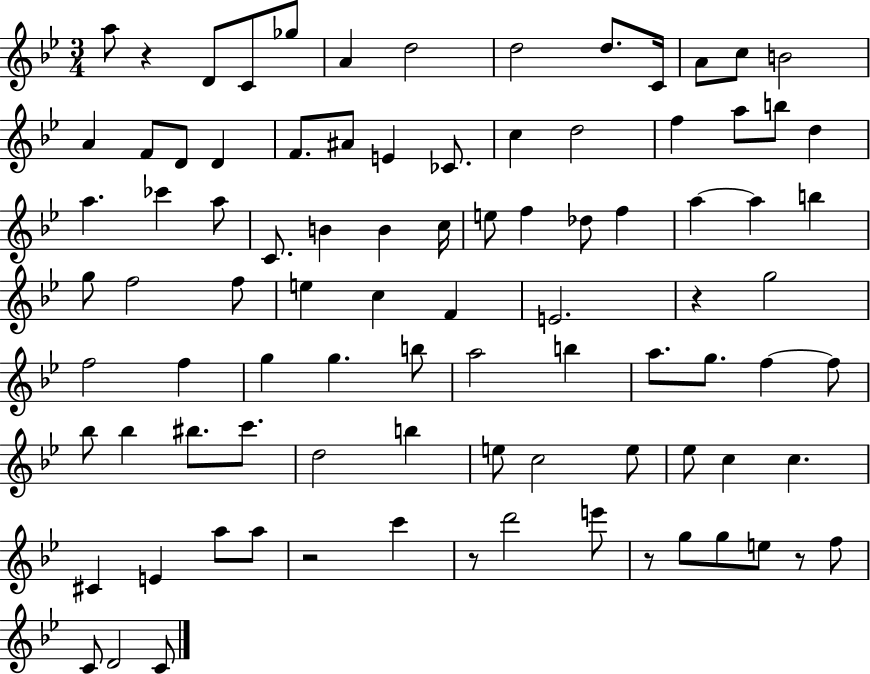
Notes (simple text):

A5/e R/q D4/e C4/e Gb5/e A4/q D5/h D5/h D5/e. C4/s A4/e C5/e B4/h A4/q F4/e D4/e D4/q F4/e. A#4/e E4/q Cb4/e. C5/q D5/h F5/q A5/e B5/e D5/q A5/q. Cb6/q A5/e C4/e. B4/q B4/q C5/s E5/e F5/q Db5/e F5/q A5/q A5/q B5/q G5/e F5/h F5/e E5/q C5/q F4/q E4/h. R/q G5/h F5/h F5/q G5/q G5/q. B5/e A5/h B5/q A5/e. G5/e. F5/q F5/e Bb5/e Bb5/q B#5/e. C6/e. D5/h B5/q E5/e C5/h E5/e Eb5/e C5/q C5/q. C#4/q E4/q A5/e A5/e R/h C6/q R/e D6/h E6/e R/e G5/e G5/e E5/e R/e F5/e C4/e D4/h C4/e